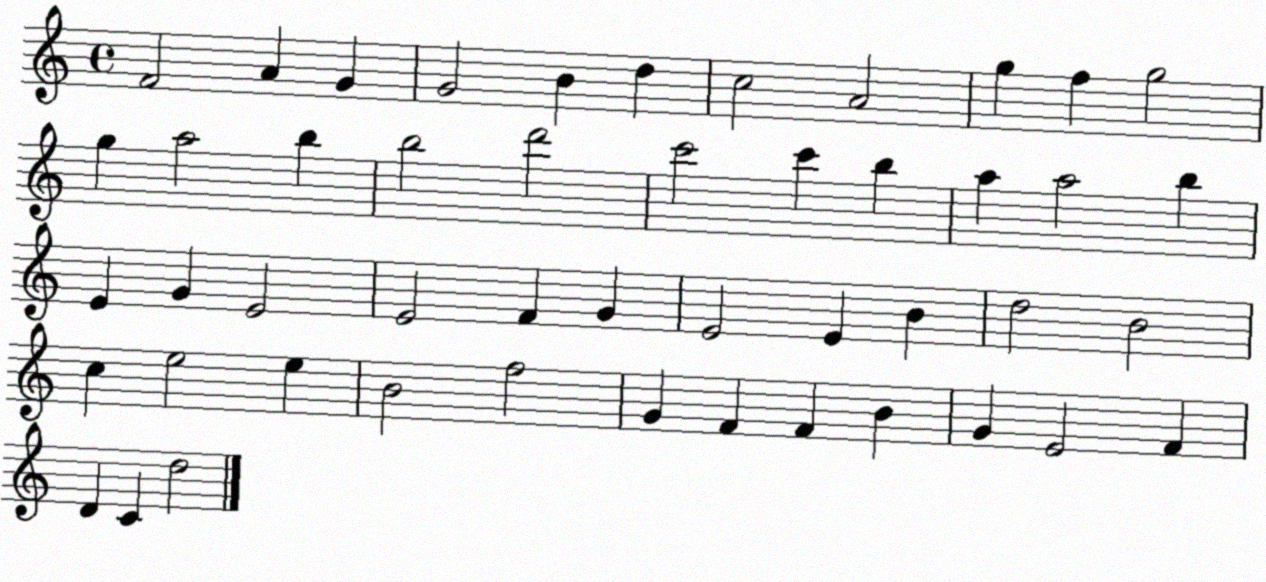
X:1
T:
M:C
L:1/8
K:C
F4 A2 G2 | G4 B2 d2 | c4 A4 | g2 f2 g4 |
g2 a4 b2 | b4 d'4 | c'4 c'2 b2 | a2 a4 b2 |
E2 G2 E4 | E4 F2 G2 | E4 E2 B2 | d4 B4 |
c2 e4 e2 | B4 f4 | G2 F2 F2 B2 | G2 E4 F2 |
D2 C2 d4 |]